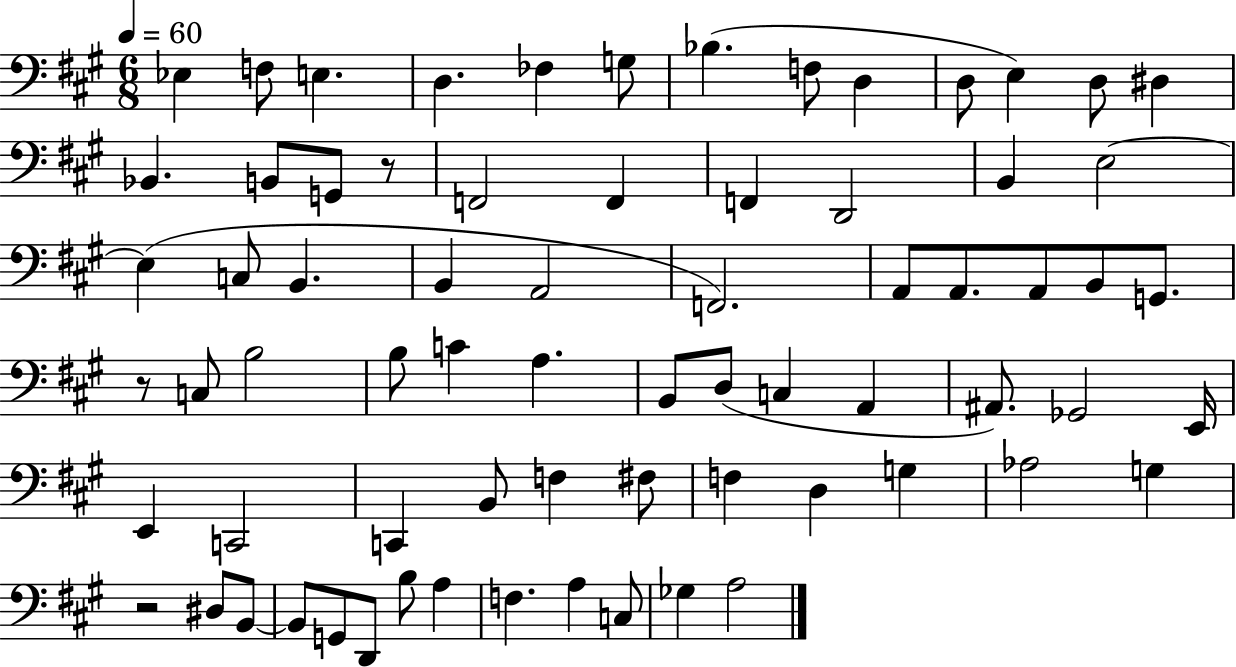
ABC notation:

X:1
T:
M:6/8
L:1/8
Q:1/4=60
K:A clef=bass
_E,2 =F, =E,3 | D,3 _F,2 =G, | (_B,3 =F, D,2 | D, E,2) D, ^D,2 |
_B,,3 =B,, =G,, z | =F,,4 =F,,2 | =F,,2 D,,4 | B,,2 E,4- |
(E,2 =C, B,,3 | B,,2 A,,4 | =F,,6) | A,, A,,3/2 A,, B,, =G,,3/2 |
z =C, B,4 | B, =C2 A,3 | B,, (D, =C,2 A,,2 | ^A,,3/2) _G,,4 E,,/2 |
E,,2 =C,,4 | =C,,2 B,, =F,2 ^F, | =F,2 D,2 =G,2 | _A,4 =G,2 |
z4 ^D, B,,- | B,, =G,, D,, B, A,2 | =F,3 A,2 =C, | _G,2 A,4 |]